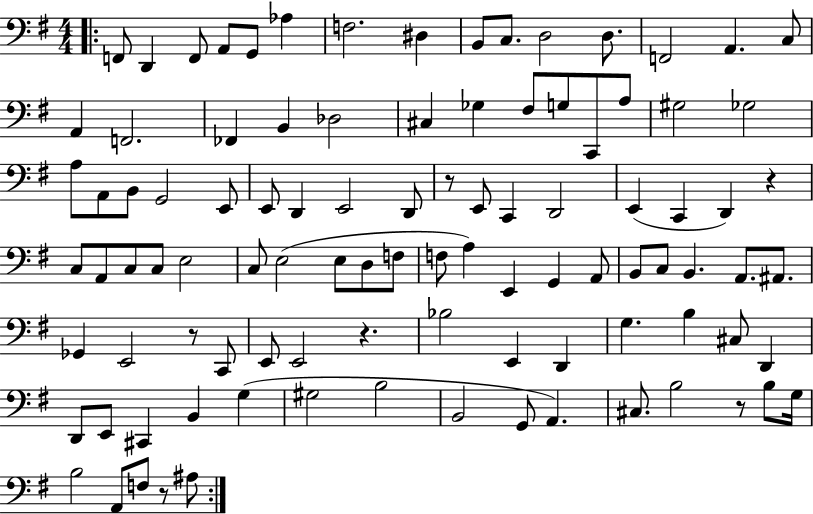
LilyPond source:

{
  \clef bass
  \numericTimeSignature
  \time 4/4
  \key g \major
  \repeat volta 2 { \bar ".|:" f,8 d,4 f,8 a,8 g,8 aes4 | f2. dis4 | b,8 c8. d2 d8. | f,2 a,4. c8 | \break a,4 f,2. | fes,4 b,4 des2 | cis4 ges4 fis8 g8 c,8 a8 | gis2 ges2 | \break a8 a,8 b,8 g,2 e,8 | e,8 d,4 e,2 d,8 | r8 e,8 c,4 d,2 | e,4( c,4 d,4) r4 | \break c8 a,8 c8 c8 e2 | c8 e2( e8 d8 f8 | f8 a4) e,4 g,4 a,8 | b,8 c8 b,4. a,8. ais,8. | \break ges,4 e,2 r8 c,8 | e,8 e,2 r4. | bes2 e,4 d,4 | g4. b4 cis8 d,4 | \break d,8 e,8 cis,4 b,4 g4( | gis2 b2 | b,2 g,8 a,4.) | cis8. b2 r8 b8 g16 | \break b2 a,8 f8 r8 ais8 | }
}